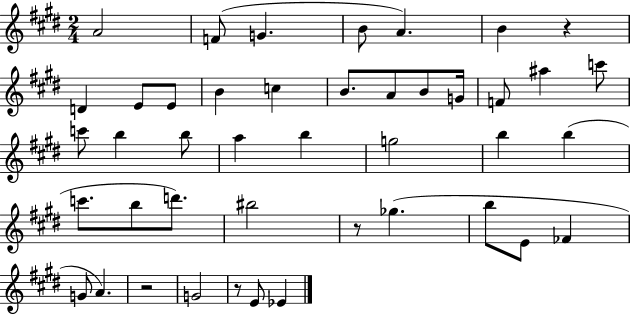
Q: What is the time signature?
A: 2/4